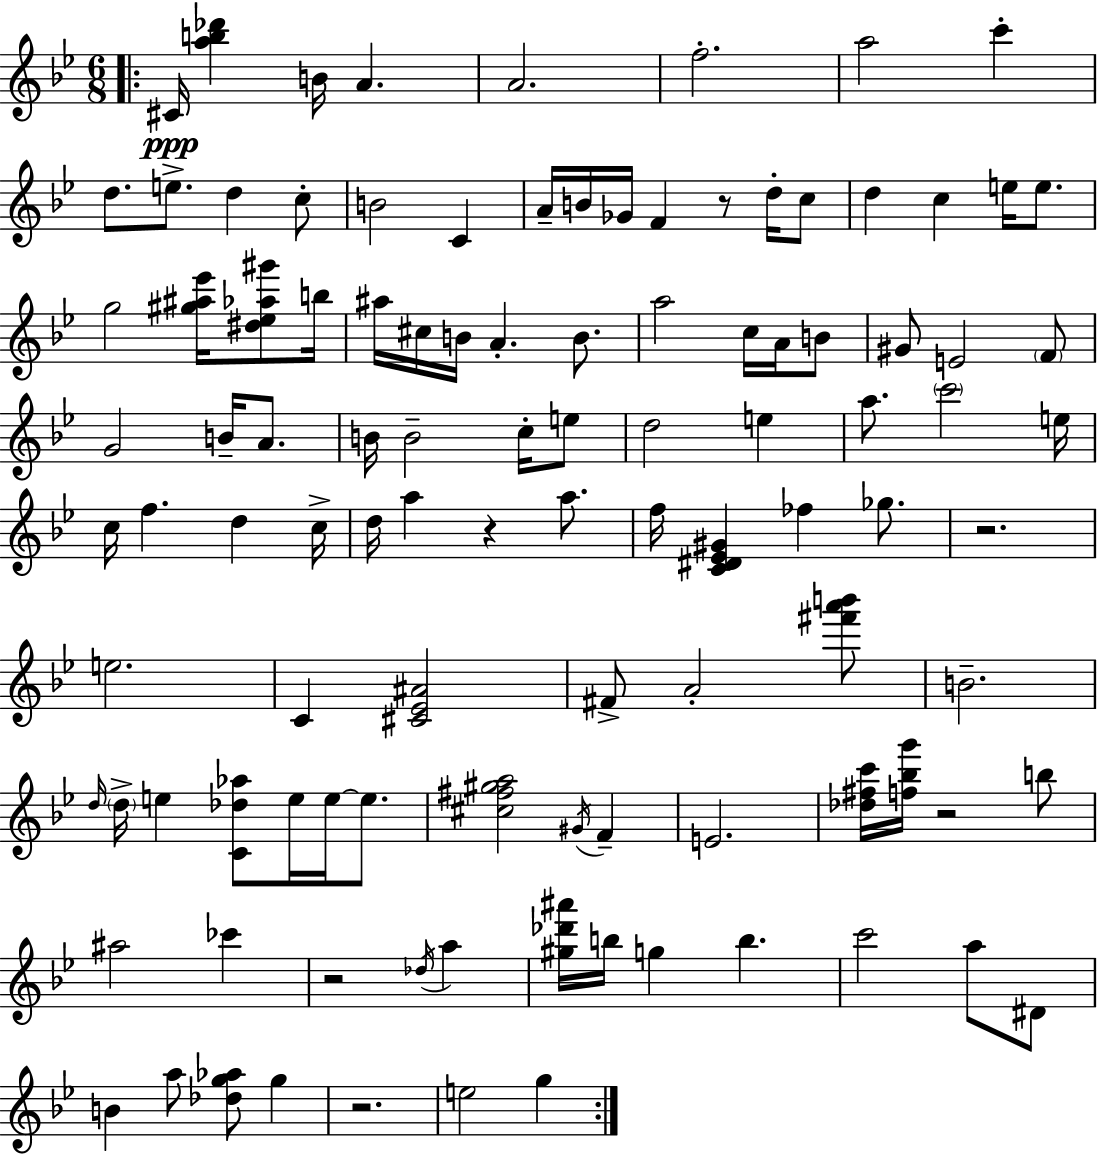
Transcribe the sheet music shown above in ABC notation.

X:1
T:
M:6/8
L:1/8
K:Bb
|: !ppp!^C/2 [a=b_d']2 =B/2 A3 | A6 | .f6 | a4 .c'2 |
d3/2 !accent!=e3/2 d2 .c | =B4 C2 | !tenuto!A/2 =B/2 _G/2 F2 z .d/2 c | d2 c2 =e/2 =e3/2 |
g4 [^g^ae']/2 [^de_a^g'] =b/2 | ^a/2 ^c/2 =B/2 .=A3 =B3/2 | a4 c/2 A/2 =B | ^G =E4 F |
G4 !tenuto!=B/2 A3/2 | =B/2 !tenuto!=B4 .c/2 =e | d4 =e2 | a3/2 c'4 =e/2 |
c/2 f3 d2 !accent!c/2 | d/2 a2 z2 a3/2 | f/2 [C^DE^G]2 _f2 _g3/2 | z6 |
=e6 | C2 [^CE^A]4 | !accent!^F .A4 [^f'a'=b'] | !tenuto!=B6 |
{d/2} !accent!d/2 =e2 [C_d_a] =e/2 =e/2- =e3/2 | [^c^f^ga]4 {/^G/2} !tenuto!=F2 | =E6 | [_d^fc']/2 [=fbg']/2 z4 =b |
^a4 _c'2 | z4 {/_d/2} a2 | [^g_d'^a']/2 =b/2 =g2 =b3 | c'4 a ^D |
=B2 a [_dg_a] g2 | z6 | =e4 g2 :|